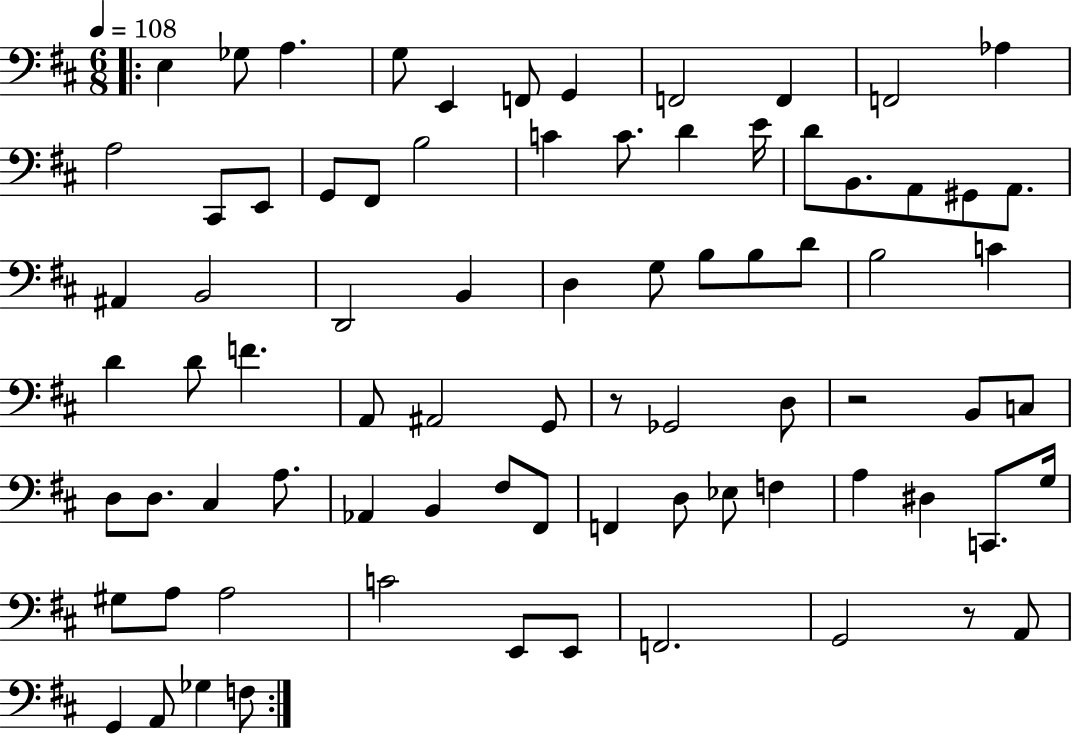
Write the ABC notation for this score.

X:1
T:
M:6/8
L:1/8
Q:1/4=108
K:D clef=bass
|: E,2 _G, A,3 | G, E,,2 =F,, G,,2 | =F,,4 =F,,2 | =F,,4 _A,2 |
A,4 C,, E,, | G,, F,, B,4 | =C2 =C3/2 D2 E/2 | D B,,3/2 A,, ^G,, A,,3/2 |
^A,,2 B,,4 | D,,4 B,,2 | D,2 G, B, B, D | B,4 =C2 |
D2 D =F3 | A,, ^A,,4 G,, | z _G,,4 D, | z4 B,, =C, |
D, D,3/2 C,2 A,3/2 | _A,,2 B,,2 F, F,, | =F,,2 D, _E, =F,2 | A,2 ^D,2 =C,,3/2 G,/2 |
^G, A, A,4 | =C4 E,, E,, | =F,,6 | G,,4 z A,, |
G,,2 A,, _G,2 =F, :|